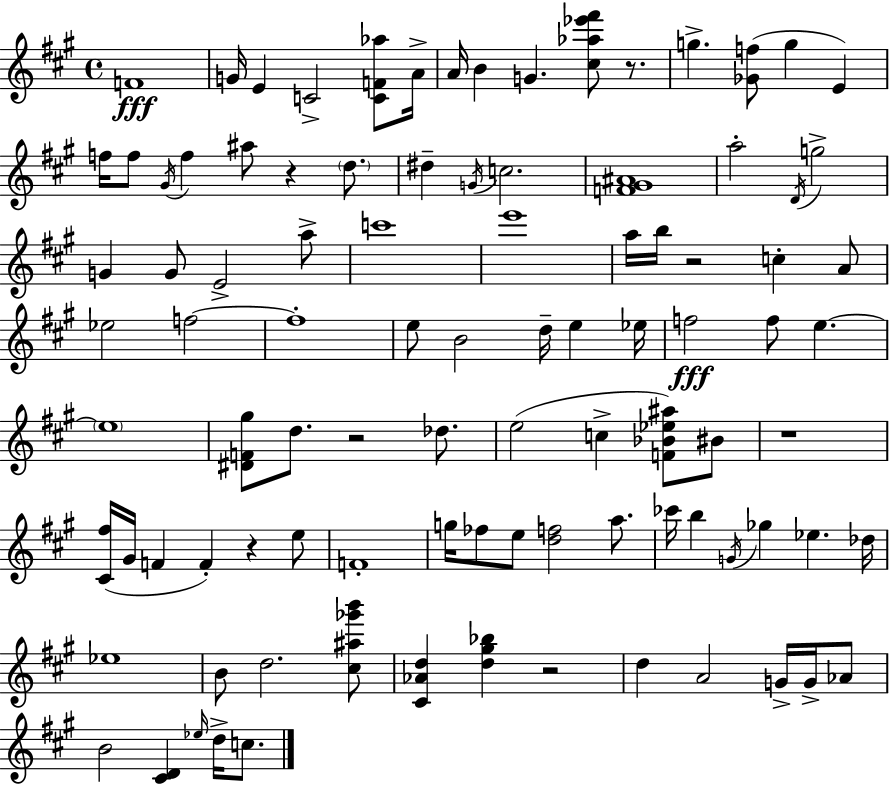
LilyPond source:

{
  \clef treble
  \time 4/4
  \defaultTimeSignature
  \key a \major
  f'1\fff | g'16 e'4 c'2-> <c' f' aes''>8 a'16-> | a'16 b'4 g'4. <cis'' aes'' ees''' fis'''>8 r8. | g''4.-> <ges' f''>8( g''4 e'4) | \break f''16 f''8 \acciaccatura { gis'16 } f''4 ais''8 r4 \parenthesize d''8. | dis''4-- \acciaccatura { g'16 } c''2. | <f' gis' ais'>1 | a''2-. \acciaccatura { d'16 } g''2-> | \break g'4 g'8 e'2-> a''8-> | c'''1 | e'''1 | a''16 b''16 r2 c''4-. a'8 | \break ees''2 f''2~ | f''1-. | e''8 b'2 d''16-- e''4 ees''16 | f''2\fff f''8 e''4.~ | \break \parenthesize e''1 | <dis' f' gis''>8 d''8. r2 des''8. | e''2( c''4-> <f' bes' ees'' ais''>8) bis'8 | r1 | \break <cis' fis''>16( gis'16 f'4 f'4-.) r4 e''8 | f'1-. | g''16 fes''8 e''8 <d'' f''>2 a''8. | ces'''16 b''4 \acciaccatura { g'16 } ges''4 ees''4. des''16 | \break ees''1 | b'8 d''2. <cis'' ais'' ges''' b'''>8 | <cis' aes' d''>4 <d'' gis'' bes''>4 r2 | d''4 a'2 g'16-> g'16-> aes'8 | \break b'2 <cis' d'>4 \grace { ees''16 } d''16-> c''8. | \bar "|."
}